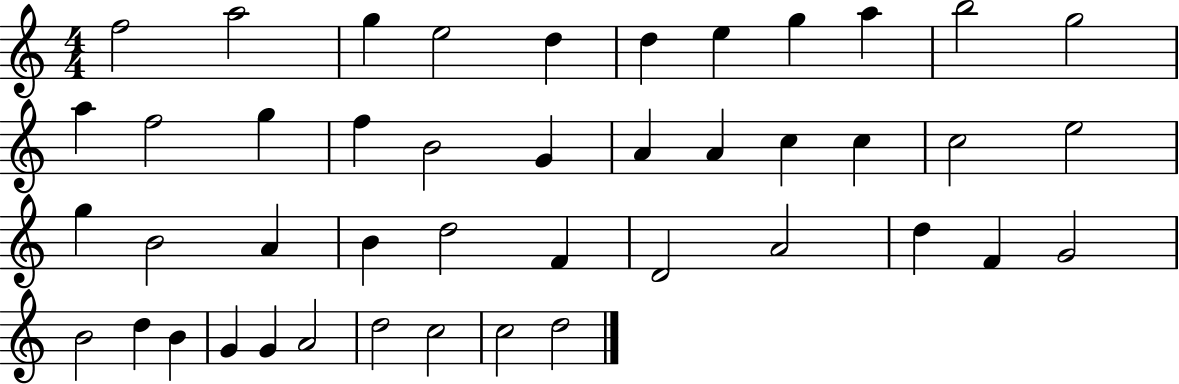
F5/h A5/h G5/q E5/h D5/q D5/q E5/q G5/q A5/q B5/h G5/h A5/q F5/h G5/q F5/q B4/h G4/q A4/q A4/q C5/q C5/q C5/h E5/h G5/q B4/h A4/q B4/q D5/h F4/q D4/h A4/h D5/q F4/q G4/h B4/h D5/q B4/q G4/q G4/q A4/h D5/h C5/h C5/h D5/h